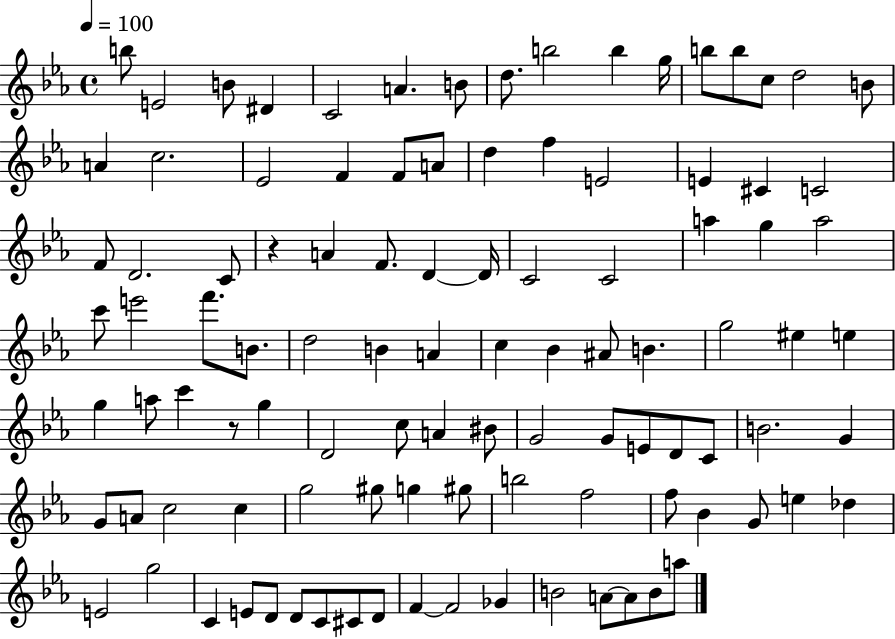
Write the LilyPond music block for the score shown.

{
  \clef treble
  \time 4/4
  \defaultTimeSignature
  \key ees \major
  \tempo 4 = 100
  b''8 e'2 b'8 dis'4 | c'2 a'4. b'8 | d''8. b''2 b''4 g''16 | b''8 b''8 c''8 d''2 b'8 | \break a'4 c''2. | ees'2 f'4 f'8 a'8 | d''4 f''4 e'2 | e'4 cis'4 c'2 | \break f'8 d'2. c'8 | r4 a'4 f'8. d'4~ d'16 | c'2 c'2 | a''4 g''4 a''2 | \break c'''8 e'''2 f'''8. b'8. | d''2 b'4 a'4 | c''4 bes'4 ais'8 b'4. | g''2 eis''4 e''4 | \break g''4 a''8 c'''4 r8 g''4 | d'2 c''8 a'4 bis'8 | g'2 g'8 e'8 d'8 c'8 | b'2. g'4 | \break g'8 a'8 c''2 c''4 | g''2 gis''8 g''4 gis''8 | b''2 f''2 | f''8 bes'4 g'8 e''4 des''4 | \break e'2 g''2 | c'4 e'8 d'8 d'8 c'8 cis'8 d'8 | f'4~ f'2 ges'4 | b'2 a'8~ a'8 b'8 a''8 | \break \bar "|."
}